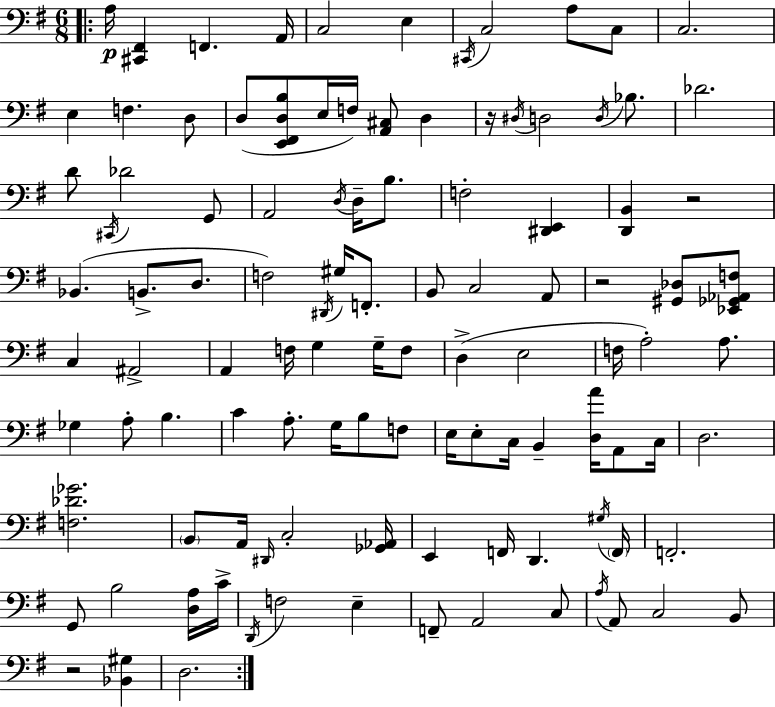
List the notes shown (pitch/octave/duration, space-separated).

A3/s [C#2,F#2]/q F2/q. A2/s C3/h E3/q {C#2/s} C3/h A3/e C3/e C3/h. E3/q F3/q. D3/e D3/e [E2,F#2,D3,B3]/e E3/s F3/s [A2,C#3]/e D3/q R/s {D#3/s} D3/h {D3/s} Bb3/e. Db4/h. D4/e {C#2/s} Db4/h G2/e A2/h {D3/s} D3/s B3/e. F3/h [D#2,E2]/q [D2,B2]/q R/h Bb2/q. B2/e. D3/e. F3/h {D#2/s} G#3/s F2/e. B2/e C3/h A2/e R/h [G#2,Db3]/e [Eb2,Gb2,Ab2,F3]/e C3/q A#2/h A2/q F3/s G3/q G3/s F3/e D3/q E3/h F3/s A3/h A3/e. Gb3/q A3/e B3/q. C4/q A3/e. G3/s B3/e F3/e E3/s E3/e C3/s B2/q [D3,A4]/s A2/e C3/s D3/h. [F3,Db4,Gb4]/h. B2/e A2/s {D#2/s} C3/h [Gb2,Ab2]/s E2/q F2/s D2/q. {G#3/s} F2/s F2/h. G2/e B3/h [D3,A3]/s C4/s {D2/s} F3/h E3/q F2/e A2/h C3/e {A3/s} A2/e C3/h B2/e R/h [Bb2,G#3]/q D3/h.